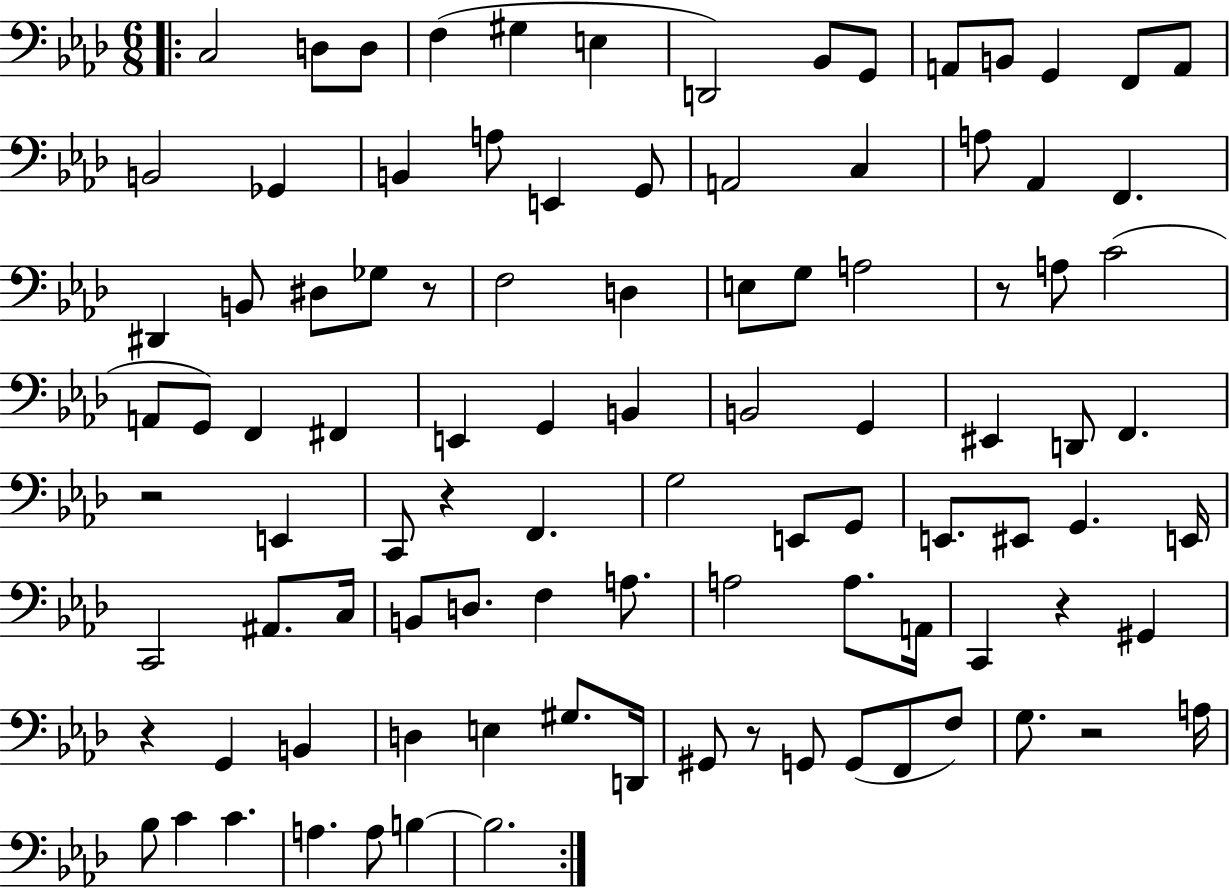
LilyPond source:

{
  \clef bass
  \numericTimeSignature
  \time 6/8
  \key aes \major
  \repeat volta 2 { \bar ".|:" c2 d8 d8 | f4( gis4 e4 | d,2) bes,8 g,8 | a,8 b,8 g,4 f,8 a,8 | \break b,2 ges,4 | b,4 a8 e,4 g,8 | a,2 c4 | a8 aes,4 f,4. | \break dis,4 b,8 dis8 ges8 r8 | f2 d4 | e8 g8 a2 | r8 a8 c'2( | \break a,8 g,8) f,4 fis,4 | e,4 g,4 b,4 | b,2 g,4 | eis,4 d,8 f,4. | \break r2 e,4 | c,8 r4 f,4. | g2 e,8 g,8 | e,8. eis,8 g,4. e,16 | \break c,2 ais,8. c16 | b,8 d8. f4 a8. | a2 a8. a,16 | c,4 r4 gis,4 | \break r4 g,4 b,4 | d4 e4 gis8. d,16 | gis,8 r8 g,8 g,8( f,8 f8) | g8. r2 a16 | \break bes8 c'4 c'4. | a4. a8 b4~ | b2. | }
}